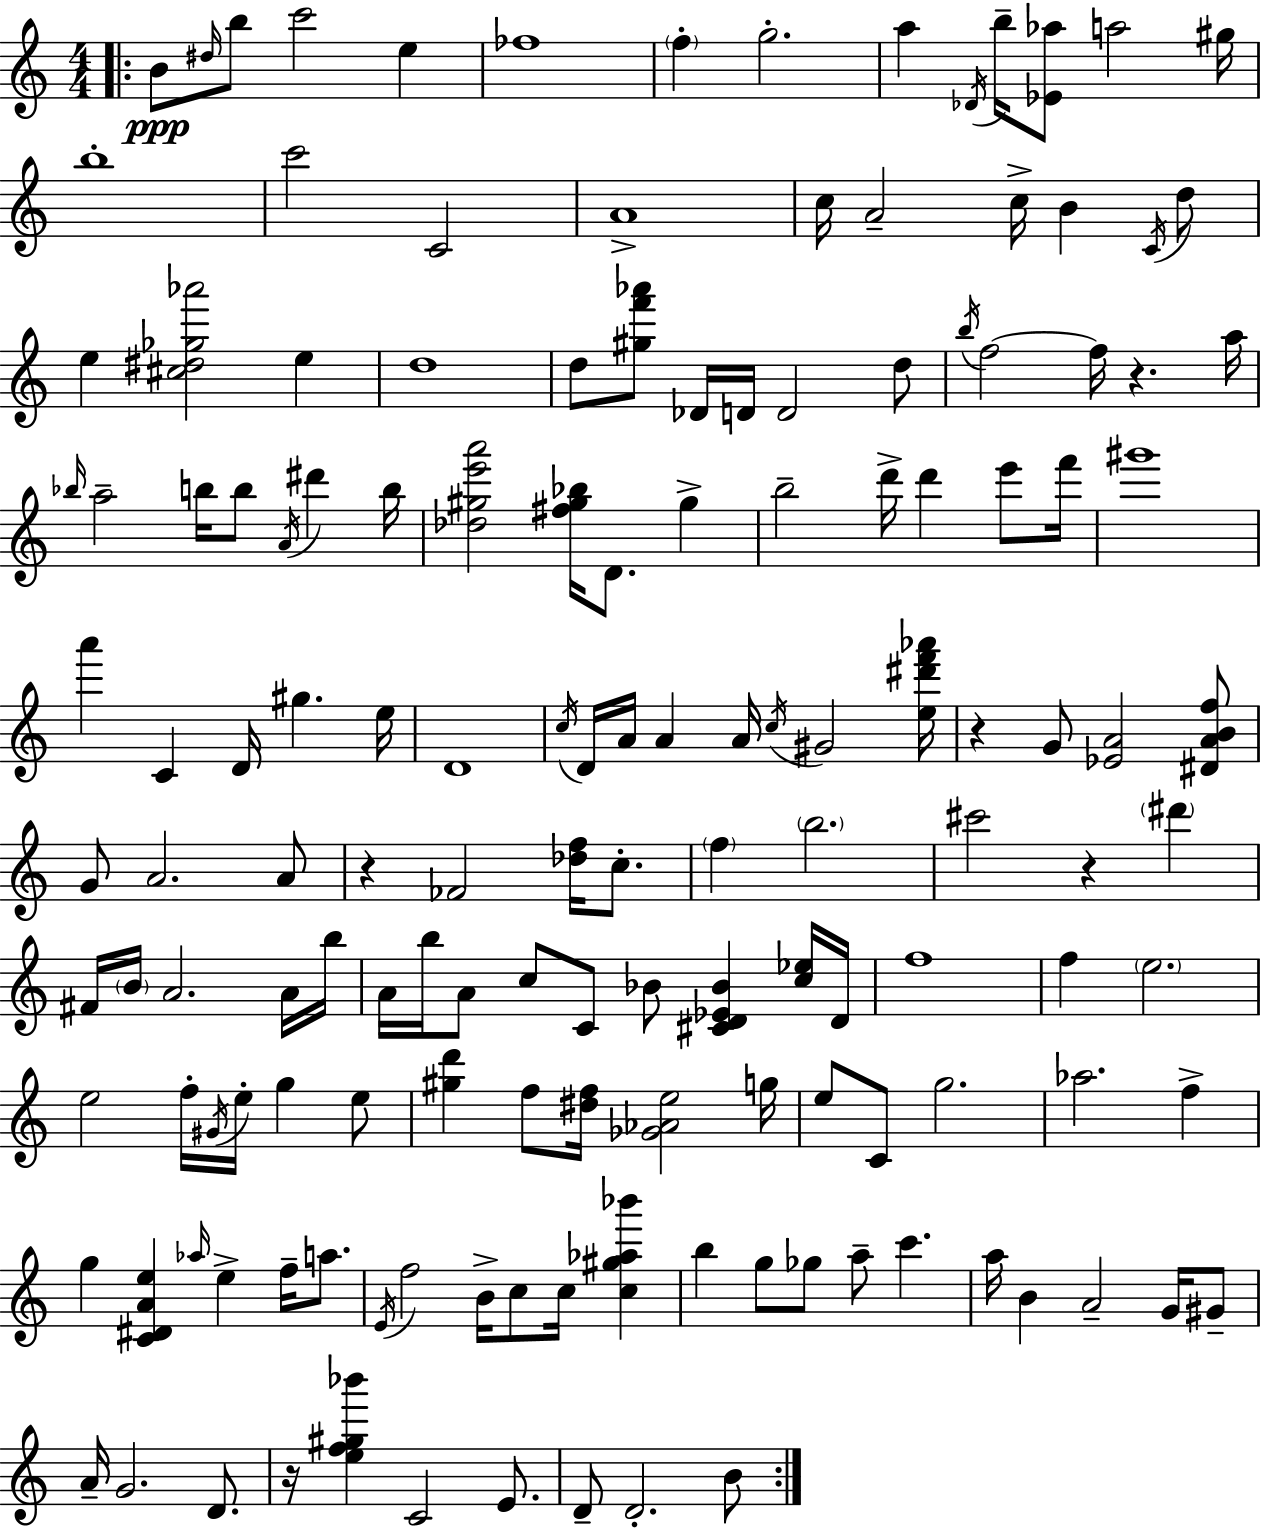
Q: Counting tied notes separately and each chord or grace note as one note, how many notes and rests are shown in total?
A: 151